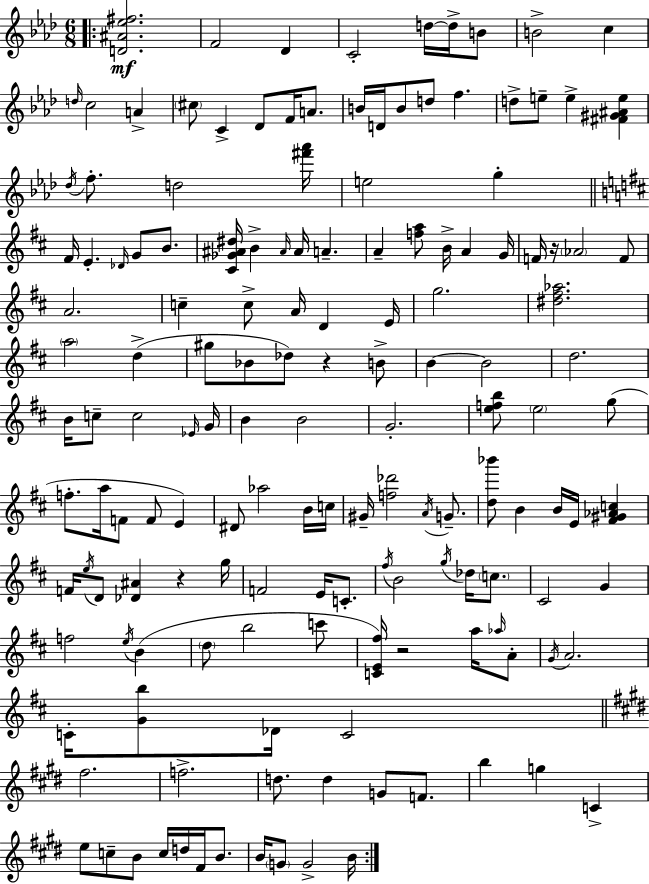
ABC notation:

X:1
T:
M:6/8
L:1/8
K:Ab
|: !mf![=D^Ae^f]6 | F4 D2 | .C4 =d/2- !accent!=d/2 =B | !accent!=B4 c2 |
{=d/2} c4 !accent!=A2 | ^c !accent!=C2 D F/2 =A3/2 | =B/2 =D/2 =B =d f3 | !accent!=d !tenuto!=e !accent!=e2 [^F^G^A=e]2 |
{/d/2} .f3/2 =d4 [^f'a']/2 | =e4 .g2 ||
K:Bm
F/2 .E3 {_D/2} G B3/2 | [C_G^A^d]/2 !accent!B2 {^A/2} ^A/2 !tenuto!=A3 | !tenuto!A2 [=fa] !accent!B/2 A2 G/2 | =F/2 z/2 _A4 =F |
A6 | !tenuto!=c2 !accent!=c A/2 D2 E/2 | g6 | [^df_a]6 |
a4 (!accent!d2 | ^g _B _d) z2 !accent!=B | B2- B4 | d6 |
B/2 !tenuto!=c =c4 {_E/2} G/2 | B2 B4 | .G6 | [e=fb] e4 (g |
.=f3/2 a/2 =F =F E2) | ^D _a4 B/2 =c/2 | !tenuto!^G/2 [=f_d']4 {/A/2} !tenuto!=G3/2 | [d_b'] =B2 =B/2 E/2 [F^G_A=c]2 |
=F/2 {/e/2} D [_D^A]2 z2 g/2 | =F4 E/2 .=C3/2 | {/f/2} B4 {/g/2} _d/2 =c3/2 | C4 G2 |
=f4 {/e/2} (B2 | d b4 =c' | [=CEf]/2) z4 a/2 {_a/2} .=A | {/G/2} A6 |
.=C/2 [Gb] _D/2 =C4 ||
K:E
f6 | !accent!=f6 | =d3/2 =d2 =G =F3/2 | b2 =g2 !accent!=C2 |
e !tenuto!=c B =c/2 =d/2 F/2 B3/2 | B/2 =G !accent!=G4 B/2 :|